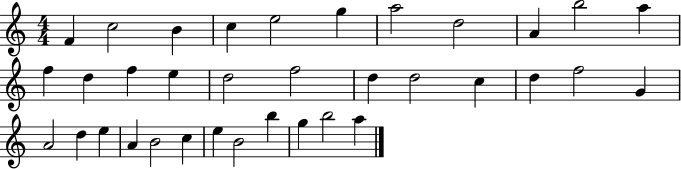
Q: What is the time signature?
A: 4/4